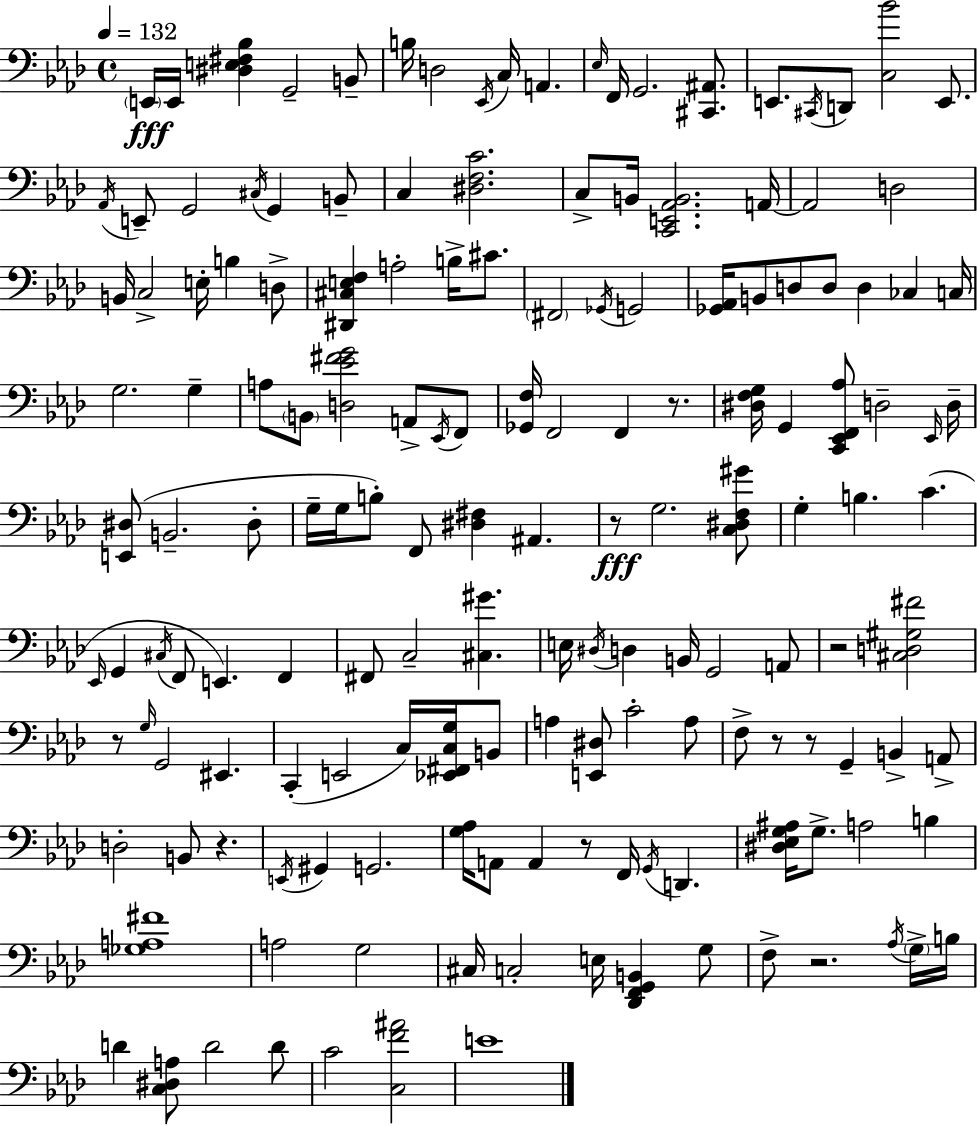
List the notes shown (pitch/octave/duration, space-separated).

E2/s E2/s [D#3,E3,F#3,Bb3]/q G2/h B2/e B3/s D3/h {Eb2/s} C3/s A2/q. {Eb3/s} F2/s G2/h. [C#2,A#2]/e. E2/e. {C#2/s} D2/e [C3,Bb4]/h E2/e. {Ab2/s} E2/e G2/h {C#3/s} G2/q B2/e C3/q [D#3,F3,C4]/h. C3/e B2/s [C2,E2,Ab2,B2]/h. A2/s A2/h D3/h B2/s C3/h E3/s B3/q D3/e [D#2,C#3,E3,F3]/q A3/h B3/s C#4/e. F#2/h {Gb2/s} G2/h [Gb2,Ab2]/s B2/e D3/e D3/e D3/q Cb3/q C3/s G3/h. G3/q A3/e B2/e [D3,Eb4,F#4,G4]/h A2/e {Eb2/s} F2/e [Gb2,F3]/s F2/h F2/q R/e. [D#3,F3,G3]/s G2/q [C2,Eb2,F2,Ab3]/e D3/h {Eb2/s} D3/s [E2,D#3]/e B2/h. D#3/e G3/s G3/s B3/e F2/e [D#3,F#3]/q A#2/q. R/e G3/h. [C3,D#3,F3,G#4]/e G3/q B3/q. C4/q. {Eb2/s} G2/q {C#3/s} F2/e E2/q. F2/q F#2/e C3/h [C#3,G#4]/q. E3/s {D#3/s} D3/q B2/s G2/h A2/e R/h [C#3,D3,G#3,F#4]/h R/e {G3/s} G2/h E#2/q. C2/q E2/h C3/s [Eb2,F#2,C3,G3]/s B2/e A3/q [E2,D#3]/e C4/h A3/e F3/e R/e R/e G2/q B2/q A2/e D3/h B2/e R/q. {E2/s} G#2/q G2/h. [G3,Ab3]/s A2/e A2/q R/e F2/s {G2/s} D2/q. [D#3,Eb3,G3,A#3]/s G3/e. A3/h B3/q [Gb3,A3,F#4]/w A3/h G3/h C#3/s C3/h E3/s [Db2,F2,G2,B2]/q G3/e F3/e R/h. {Ab3/s} G3/s B3/s D4/q [C3,D#3,A3]/e D4/h D4/e C4/h [C3,F4,A#4]/h E4/w